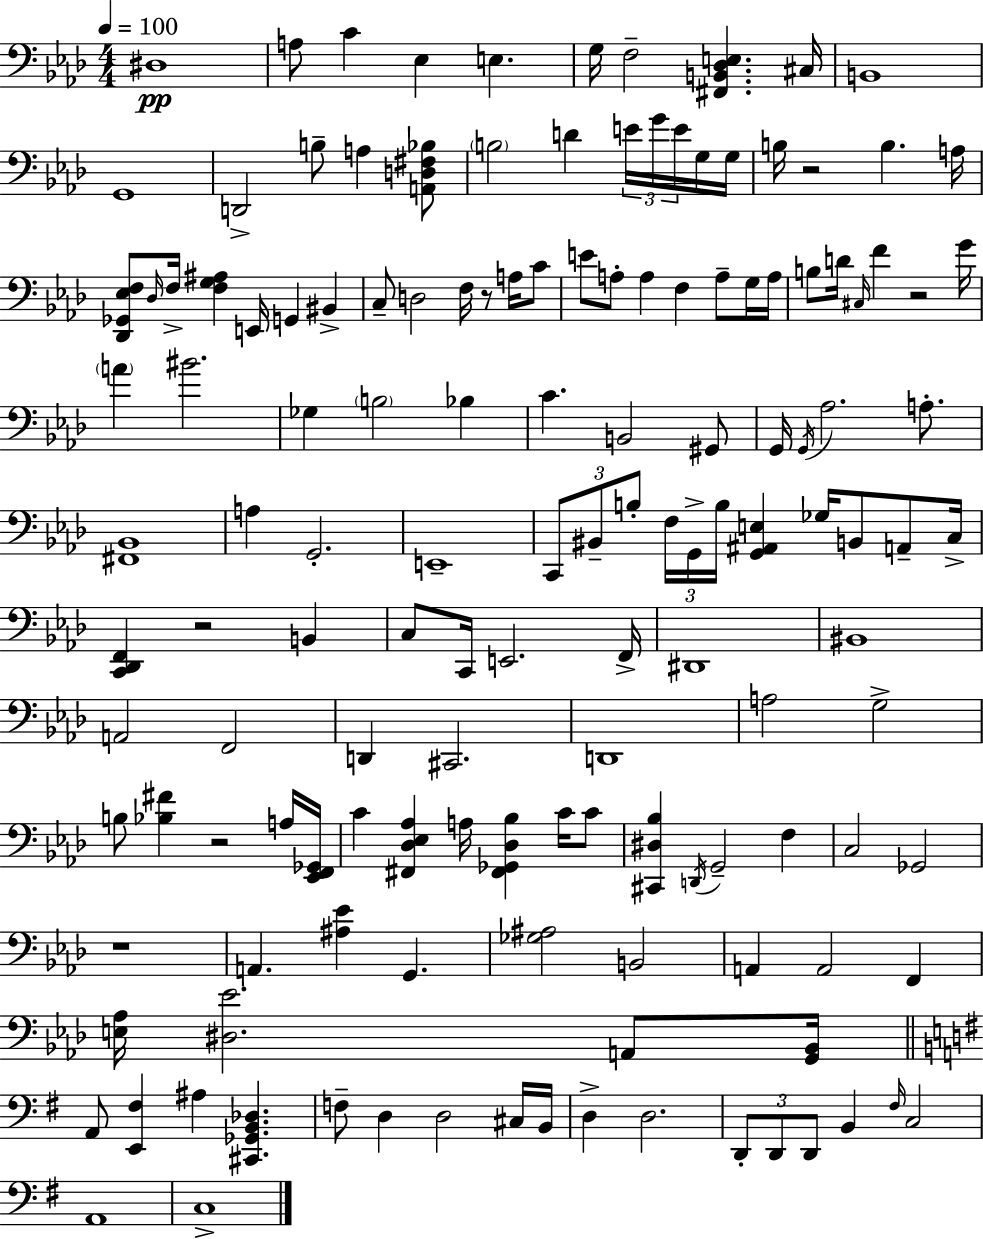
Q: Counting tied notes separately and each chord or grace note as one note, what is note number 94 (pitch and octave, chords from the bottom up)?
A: A3